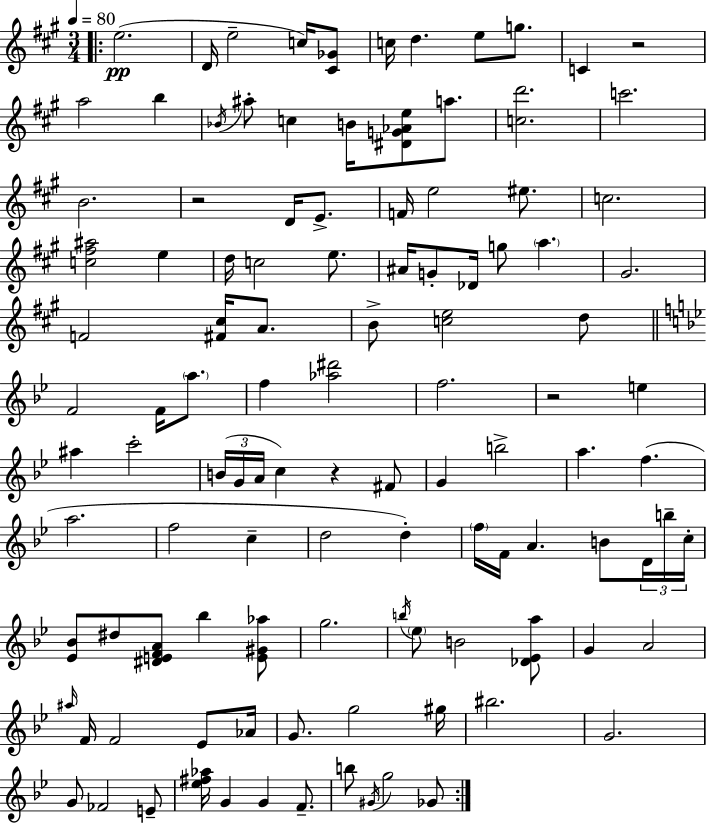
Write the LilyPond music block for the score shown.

{
  \clef treble
  \numericTimeSignature
  \time 3/4
  \key a \major
  \tempo 4 = 80
  \repeat volta 2 { \bar ".|:" e''2.(\pp | d'16 e''2-- c''16) <cis' ges'>8 | c''16 d''4. e''8 g''8. | c'4 r2 | \break a''2 b''4 | \acciaccatura { bes'16 } ais''8-. c''4 b'16 <dis' g' aes' e''>8 a''8. | <c'' d'''>2. | c'''2. | \break b'2. | r2 d'16 e'8.-> | f'16 e''2 eis''8. | c''2. | \break <c'' fis'' ais''>2 e''4 | d''16 c''2 e''8. | ais'16 g'8-. des'16 g''8 \parenthesize a''4. | gis'2. | \break f'2 <fis' cis''>16 a'8. | b'8-> <c'' e''>2 d''8 | \bar "||" \break \key g \minor f'2 f'16 \parenthesize a''8. | f''4 <aes'' dis'''>2 | f''2. | r2 e''4 | \break ais''4 c'''2-. | \tuplet 3/2 { b'16( g'16 a'16 } c''4) r4 fis'8 | g'4 b''2-> | a''4. f''4.( | \break a''2. | f''2 c''4-- | d''2 d''4-.) | \parenthesize f''16 f'16 a'4. b'8 \tuplet 3/2 { d'16 b''16-- c''16-. } | \break <ees' bes'>8 dis''8 <dis' e' f' a'>8 bes''4 <e' gis' aes''>8 | g''2. | \acciaccatura { b''16 } \parenthesize ees''8 b'2 <des' ees' a''>8 | g'4 a'2 | \break \grace { ais''16 } f'16 f'2 ees'8 aes'16 | g'8. g''2 gis''16 | bis''2. | g'2. | \break g'8 fes'2 e'8-- | <ees'' fis'' aes''>16 g'4 g'4 f'8.-- | b''8 \acciaccatura { gis'16 } g''2 ges'8 | }
}